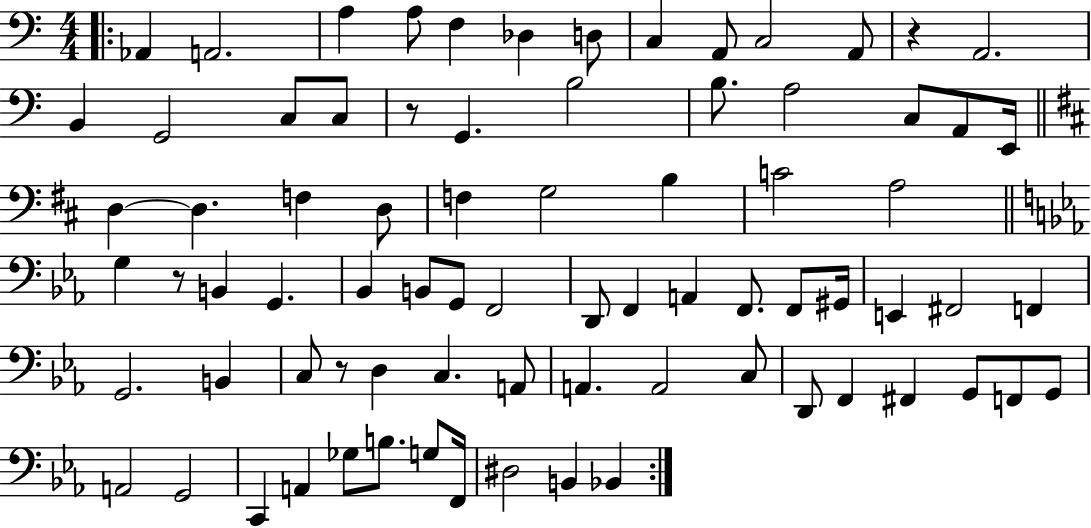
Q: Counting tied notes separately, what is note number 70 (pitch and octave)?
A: G3